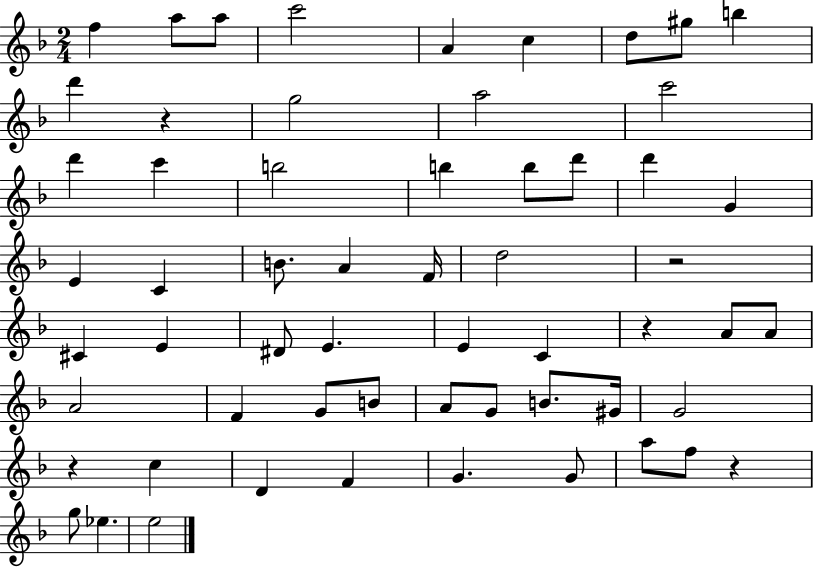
F5/q A5/e A5/e C6/h A4/q C5/q D5/e G#5/e B5/q D6/q R/q G5/h A5/h C6/h D6/q C6/q B5/h B5/q B5/e D6/e D6/q G4/q E4/q C4/q B4/e. A4/q F4/s D5/h R/h C#4/q E4/q D#4/e E4/q. E4/q C4/q R/q A4/e A4/e A4/h F4/q G4/e B4/e A4/e G4/e B4/e. G#4/s G4/h R/q C5/q D4/q F4/q G4/q. G4/e A5/e F5/e R/q G5/e Eb5/q. E5/h